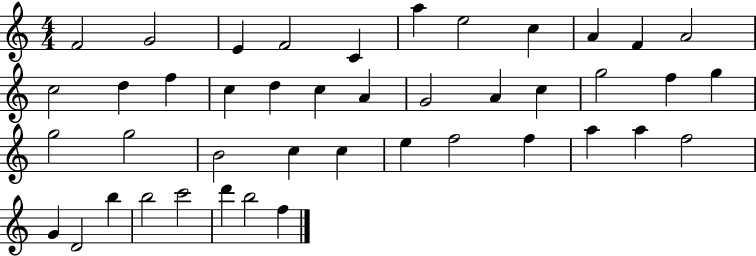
F4/h G4/h E4/q F4/h C4/q A5/q E5/h C5/q A4/q F4/q A4/h C5/h D5/q F5/q C5/q D5/q C5/q A4/q G4/h A4/q C5/q G5/h F5/q G5/q G5/h G5/h B4/h C5/q C5/q E5/q F5/h F5/q A5/q A5/q F5/h G4/q D4/h B5/q B5/h C6/h D6/q B5/h F5/q